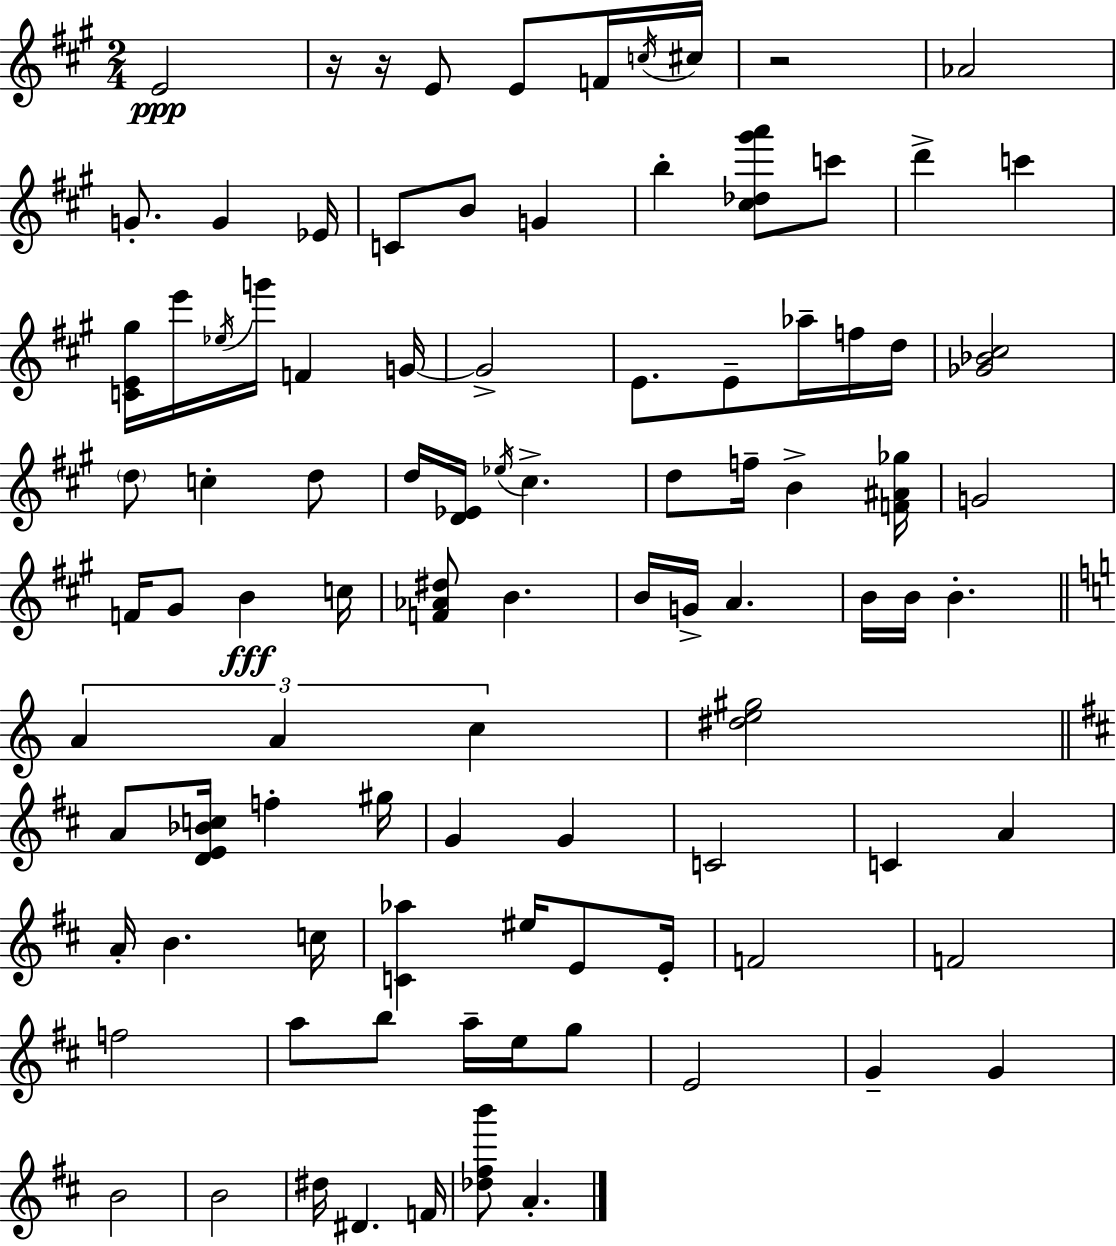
X:1
T:
M:2/4
L:1/8
K:A
!ppp!E4 | z/2 z/2 E E =F/2 {/=c/2} ^c/2 | z4 | _A4 |
.=G3/2 =G2 _E/2 | =C B =G2 | .b2 [c_dg'a'] =c' | !accent!d'2 =c'2 |
[=CEg]/2 e'/2 {/_e/2} =g'/2 =F2 =G/2- | !accent!=G4 | E3/2 !tenuto!E !tenuto!_a/2 =f/2 d/2 | [_G_Bc]4 |
d .=c2 d | d/2 [D_E]/2 {/_e/2} !accent!c3 | d !tenuto!=f/2 !accent!B2 [=F^A_g]/2 | =G4 |
=F/2 G !fff!B2 =c/2 | [=F_A^d] B3 | B/2 !accent!=G/2 A3 | B/2 B/2 .B3 ||
K:C
(3A2 A2 c2 | [^de^g]4 ||
K:Bm
A [DE_B=c]/2 .=f2 ^g/2 | G2 G2 | =C4 | =C2 A2 |
.A/2 B3 =c/2 | [=C_a]2 ^e/2 =E .=E/2 | =F4 | =F4 |
=f4 | a b !tenuto!a/2 e/2 g | E4 | !tenuto!G2 G2 |
B4 | B4 | ^d/2 ^D3 =F/2 | [_dfb'] .A3 |]